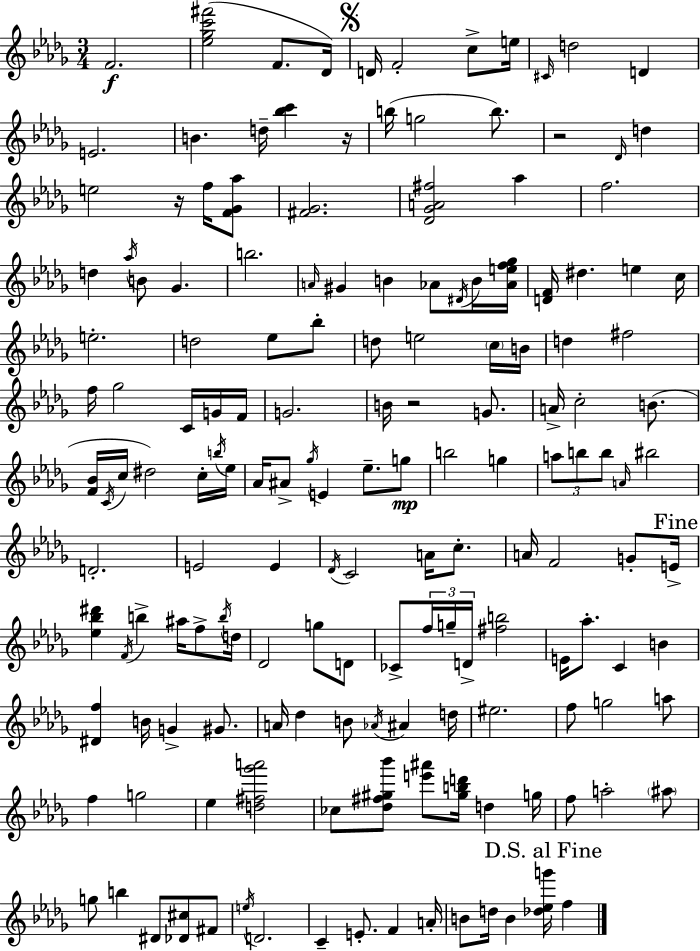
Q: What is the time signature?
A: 3/4